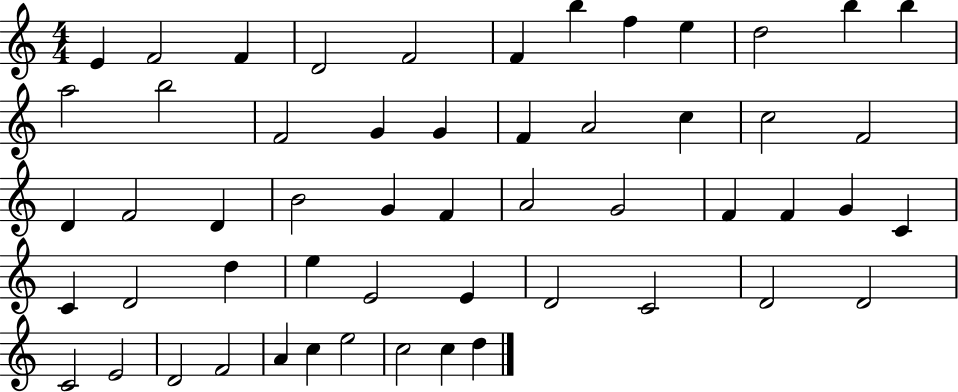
{
  \clef treble
  \numericTimeSignature
  \time 4/4
  \key c \major
  e'4 f'2 f'4 | d'2 f'2 | f'4 b''4 f''4 e''4 | d''2 b''4 b''4 | \break a''2 b''2 | f'2 g'4 g'4 | f'4 a'2 c''4 | c''2 f'2 | \break d'4 f'2 d'4 | b'2 g'4 f'4 | a'2 g'2 | f'4 f'4 g'4 c'4 | \break c'4 d'2 d''4 | e''4 e'2 e'4 | d'2 c'2 | d'2 d'2 | \break c'2 e'2 | d'2 f'2 | a'4 c''4 e''2 | c''2 c''4 d''4 | \break \bar "|."
}